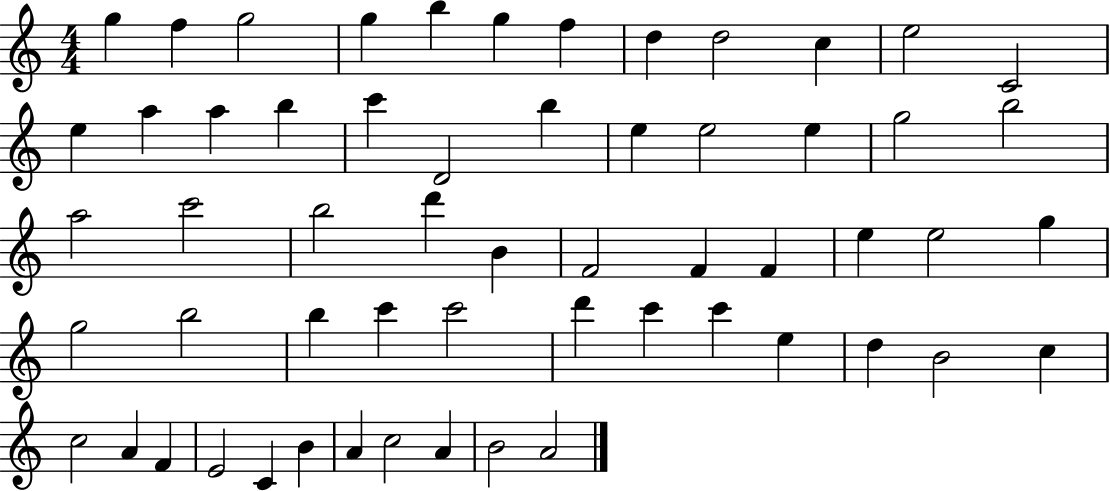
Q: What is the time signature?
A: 4/4